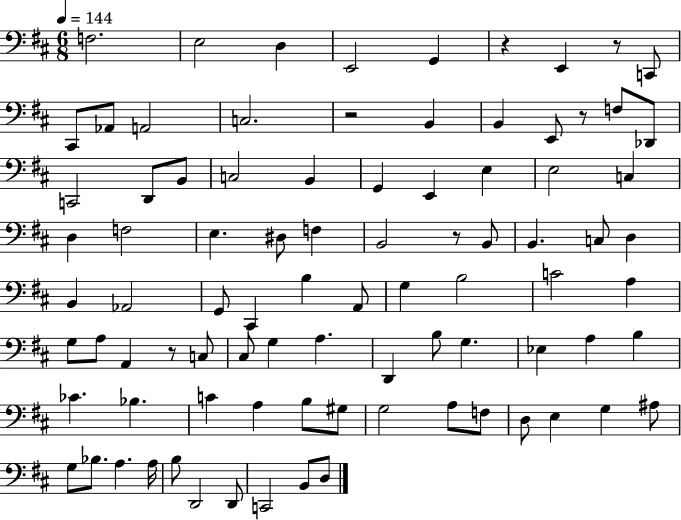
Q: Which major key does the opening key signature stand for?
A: D major